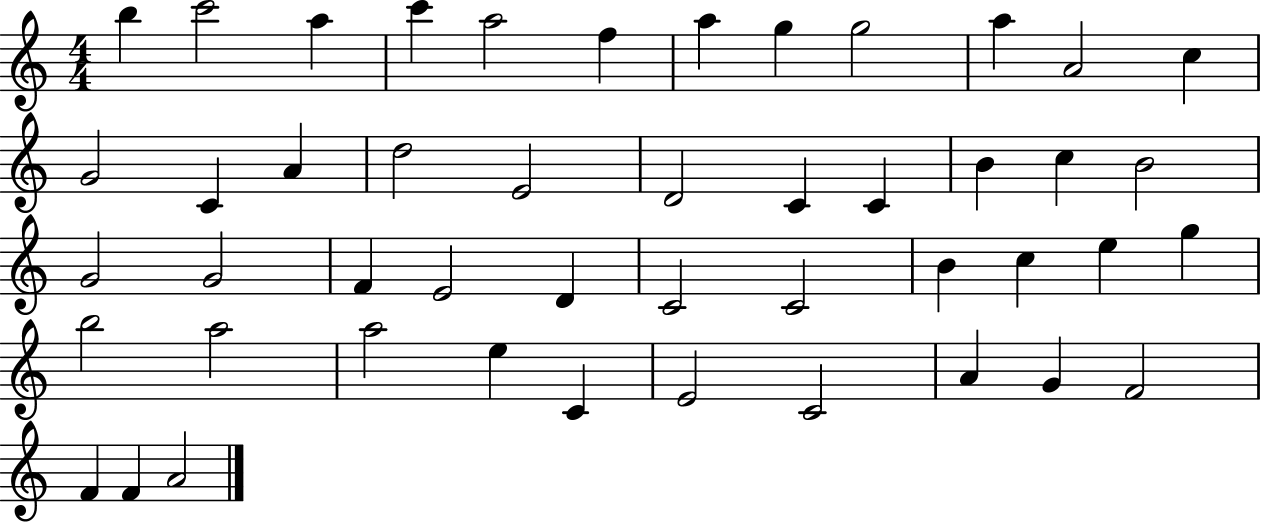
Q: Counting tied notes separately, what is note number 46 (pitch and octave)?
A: F4